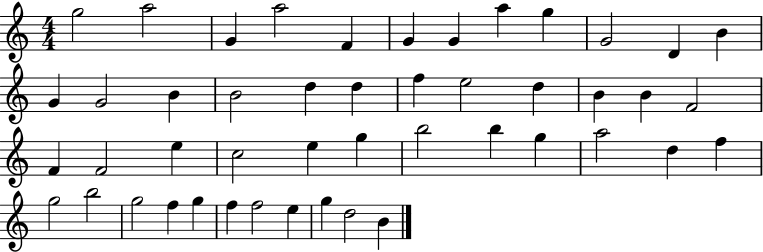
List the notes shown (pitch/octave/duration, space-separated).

G5/h A5/h G4/q A5/h F4/q G4/q G4/q A5/q G5/q G4/h D4/q B4/q G4/q G4/h B4/q B4/h D5/q D5/q F5/q E5/h D5/q B4/q B4/q F4/h F4/q F4/h E5/q C5/h E5/q G5/q B5/h B5/q G5/q A5/h D5/q F5/q G5/h B5/h G5/h F5/q G5/q F5/q F5/h E5/q G5/q D5/h B4/q